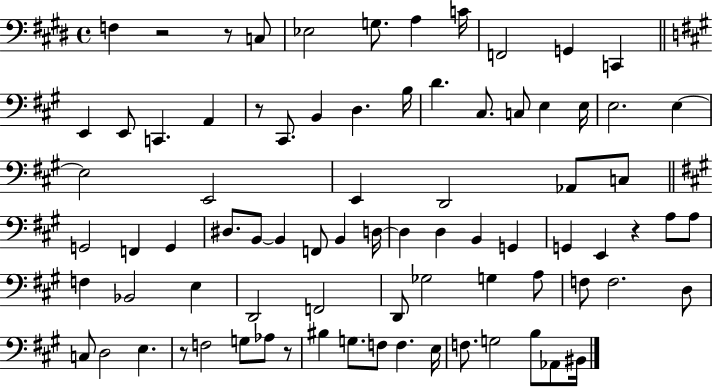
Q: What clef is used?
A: bass